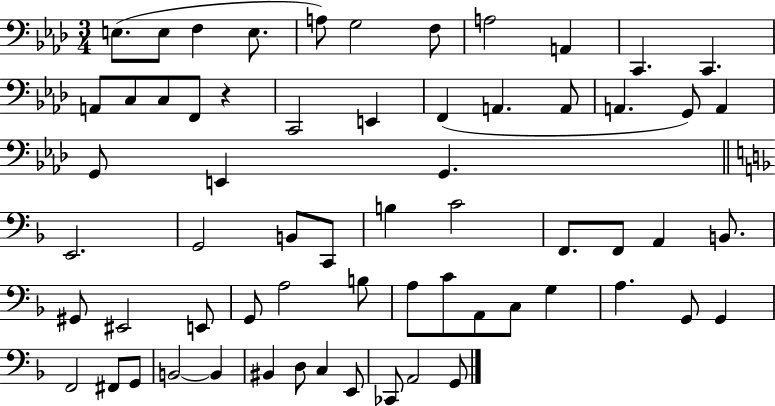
E3/e. E3/e F3/q E3/e. A3/e G3/h F3/e A3/h A2/q C2/q. C2/q. A2/e C3/e C3/e F2/e R/q C2/h E2/q F2/q A2/q. A2/e A2/q. G2/e A2/q G2/e E2/q G2/q. E2/h. G2/h B2/e C2/e B3/q C4/h F2/e. F2/e A2/q B2/e. G#2/e E#2/h E2/e G2/e A3/h B3/e A3/e C4/e A2/e C3/e G3/q A3/q. G2/e G2/q F2/h F#2/e G2/e B2/h B2/q B#2/q D3/e C3/q E2/e Cb2/e A2/h G2/e